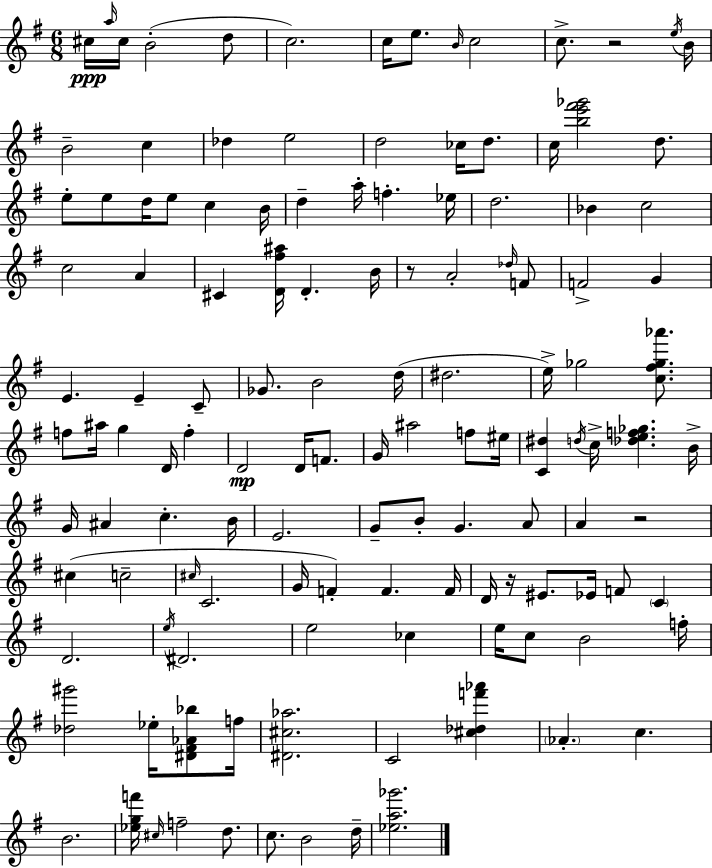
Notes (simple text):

C#5/s {A5/s} C#5/s B4/h D5/e C5/h. C5/s E5/e. {B4/s} C5/h C5/e. R/h {E5/s} B4/s B4/h C5/q Db5/q E5/h D5/h Cb5/s D5/e. C5/s [B5,E6,F#6,Gb6]/h D5/e. E5/e E5/e D5/s E5/e C5/q B4/s D5/q A5/s F5/q. Eb5/s D5/h. Bb4/q C5/h C5/h A4/q C#4/q [D4,F#5,A#5]/s D4/q. B4/s R/e A4/h {Db5/s} F4/e F4/h G4/q E4/q. E4/q C4/e Gb4/e. B4/h D5/s D#5/h. E5/s Gb5/h [C5,F#5,Gb5,Ab6]/e. F5/e A#5/s G5/q D4/s F5/q D4/h D4/s F4/e. G4/s A#5/h F5/e E#5/s [C4,D#5]/q {D5/s} C5/s [Db5,E5,F5,Gb5]/q. B4/s G4/s A#4/q C5/q. B4/s E4/h. G4/e B4/e G4/q. A4/e A4/q R/h C#5/q C5/h {C#5/s} C4/h. G4/s F4/q F4/q. F4/s D4/s R/s E#4/e. Eb4/s F4/e C4/q D4/h. {E5/s} D#4/h. E5/h Cb5/q E5/s C5/e B4/h F5/s [Db5,G#6]/h Eb5/s [D#4,F#4,Ab4,Bb5]/e F5/s [D#4,C#5,Ab5]/h. C4/h [C#5,Db5,F6,Ab6]/q Ab4/q. C5/q. B4/h. [Eb5,G5,F6]/s {C#5/s} F5/h D5/e. C5/e. B4/h D5/s [Eb5,A5,Gb6]/h.